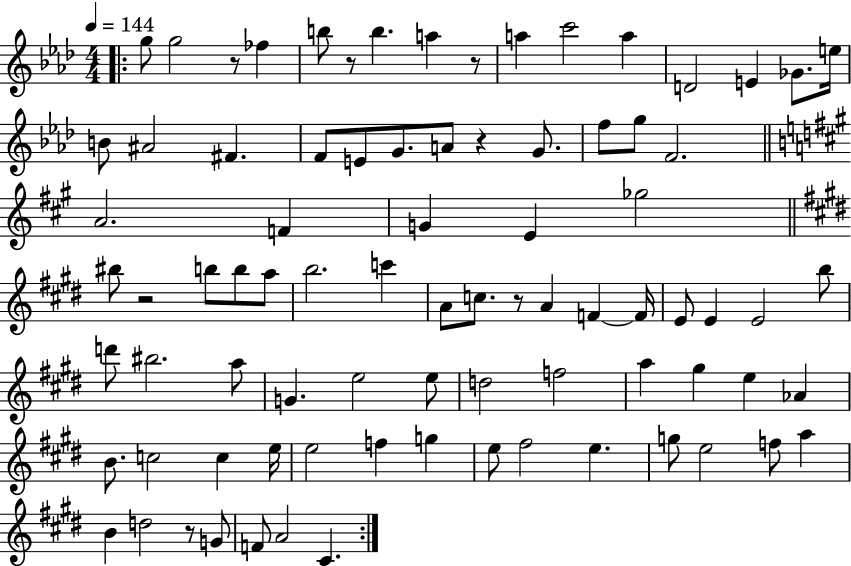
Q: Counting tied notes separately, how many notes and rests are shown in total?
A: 83